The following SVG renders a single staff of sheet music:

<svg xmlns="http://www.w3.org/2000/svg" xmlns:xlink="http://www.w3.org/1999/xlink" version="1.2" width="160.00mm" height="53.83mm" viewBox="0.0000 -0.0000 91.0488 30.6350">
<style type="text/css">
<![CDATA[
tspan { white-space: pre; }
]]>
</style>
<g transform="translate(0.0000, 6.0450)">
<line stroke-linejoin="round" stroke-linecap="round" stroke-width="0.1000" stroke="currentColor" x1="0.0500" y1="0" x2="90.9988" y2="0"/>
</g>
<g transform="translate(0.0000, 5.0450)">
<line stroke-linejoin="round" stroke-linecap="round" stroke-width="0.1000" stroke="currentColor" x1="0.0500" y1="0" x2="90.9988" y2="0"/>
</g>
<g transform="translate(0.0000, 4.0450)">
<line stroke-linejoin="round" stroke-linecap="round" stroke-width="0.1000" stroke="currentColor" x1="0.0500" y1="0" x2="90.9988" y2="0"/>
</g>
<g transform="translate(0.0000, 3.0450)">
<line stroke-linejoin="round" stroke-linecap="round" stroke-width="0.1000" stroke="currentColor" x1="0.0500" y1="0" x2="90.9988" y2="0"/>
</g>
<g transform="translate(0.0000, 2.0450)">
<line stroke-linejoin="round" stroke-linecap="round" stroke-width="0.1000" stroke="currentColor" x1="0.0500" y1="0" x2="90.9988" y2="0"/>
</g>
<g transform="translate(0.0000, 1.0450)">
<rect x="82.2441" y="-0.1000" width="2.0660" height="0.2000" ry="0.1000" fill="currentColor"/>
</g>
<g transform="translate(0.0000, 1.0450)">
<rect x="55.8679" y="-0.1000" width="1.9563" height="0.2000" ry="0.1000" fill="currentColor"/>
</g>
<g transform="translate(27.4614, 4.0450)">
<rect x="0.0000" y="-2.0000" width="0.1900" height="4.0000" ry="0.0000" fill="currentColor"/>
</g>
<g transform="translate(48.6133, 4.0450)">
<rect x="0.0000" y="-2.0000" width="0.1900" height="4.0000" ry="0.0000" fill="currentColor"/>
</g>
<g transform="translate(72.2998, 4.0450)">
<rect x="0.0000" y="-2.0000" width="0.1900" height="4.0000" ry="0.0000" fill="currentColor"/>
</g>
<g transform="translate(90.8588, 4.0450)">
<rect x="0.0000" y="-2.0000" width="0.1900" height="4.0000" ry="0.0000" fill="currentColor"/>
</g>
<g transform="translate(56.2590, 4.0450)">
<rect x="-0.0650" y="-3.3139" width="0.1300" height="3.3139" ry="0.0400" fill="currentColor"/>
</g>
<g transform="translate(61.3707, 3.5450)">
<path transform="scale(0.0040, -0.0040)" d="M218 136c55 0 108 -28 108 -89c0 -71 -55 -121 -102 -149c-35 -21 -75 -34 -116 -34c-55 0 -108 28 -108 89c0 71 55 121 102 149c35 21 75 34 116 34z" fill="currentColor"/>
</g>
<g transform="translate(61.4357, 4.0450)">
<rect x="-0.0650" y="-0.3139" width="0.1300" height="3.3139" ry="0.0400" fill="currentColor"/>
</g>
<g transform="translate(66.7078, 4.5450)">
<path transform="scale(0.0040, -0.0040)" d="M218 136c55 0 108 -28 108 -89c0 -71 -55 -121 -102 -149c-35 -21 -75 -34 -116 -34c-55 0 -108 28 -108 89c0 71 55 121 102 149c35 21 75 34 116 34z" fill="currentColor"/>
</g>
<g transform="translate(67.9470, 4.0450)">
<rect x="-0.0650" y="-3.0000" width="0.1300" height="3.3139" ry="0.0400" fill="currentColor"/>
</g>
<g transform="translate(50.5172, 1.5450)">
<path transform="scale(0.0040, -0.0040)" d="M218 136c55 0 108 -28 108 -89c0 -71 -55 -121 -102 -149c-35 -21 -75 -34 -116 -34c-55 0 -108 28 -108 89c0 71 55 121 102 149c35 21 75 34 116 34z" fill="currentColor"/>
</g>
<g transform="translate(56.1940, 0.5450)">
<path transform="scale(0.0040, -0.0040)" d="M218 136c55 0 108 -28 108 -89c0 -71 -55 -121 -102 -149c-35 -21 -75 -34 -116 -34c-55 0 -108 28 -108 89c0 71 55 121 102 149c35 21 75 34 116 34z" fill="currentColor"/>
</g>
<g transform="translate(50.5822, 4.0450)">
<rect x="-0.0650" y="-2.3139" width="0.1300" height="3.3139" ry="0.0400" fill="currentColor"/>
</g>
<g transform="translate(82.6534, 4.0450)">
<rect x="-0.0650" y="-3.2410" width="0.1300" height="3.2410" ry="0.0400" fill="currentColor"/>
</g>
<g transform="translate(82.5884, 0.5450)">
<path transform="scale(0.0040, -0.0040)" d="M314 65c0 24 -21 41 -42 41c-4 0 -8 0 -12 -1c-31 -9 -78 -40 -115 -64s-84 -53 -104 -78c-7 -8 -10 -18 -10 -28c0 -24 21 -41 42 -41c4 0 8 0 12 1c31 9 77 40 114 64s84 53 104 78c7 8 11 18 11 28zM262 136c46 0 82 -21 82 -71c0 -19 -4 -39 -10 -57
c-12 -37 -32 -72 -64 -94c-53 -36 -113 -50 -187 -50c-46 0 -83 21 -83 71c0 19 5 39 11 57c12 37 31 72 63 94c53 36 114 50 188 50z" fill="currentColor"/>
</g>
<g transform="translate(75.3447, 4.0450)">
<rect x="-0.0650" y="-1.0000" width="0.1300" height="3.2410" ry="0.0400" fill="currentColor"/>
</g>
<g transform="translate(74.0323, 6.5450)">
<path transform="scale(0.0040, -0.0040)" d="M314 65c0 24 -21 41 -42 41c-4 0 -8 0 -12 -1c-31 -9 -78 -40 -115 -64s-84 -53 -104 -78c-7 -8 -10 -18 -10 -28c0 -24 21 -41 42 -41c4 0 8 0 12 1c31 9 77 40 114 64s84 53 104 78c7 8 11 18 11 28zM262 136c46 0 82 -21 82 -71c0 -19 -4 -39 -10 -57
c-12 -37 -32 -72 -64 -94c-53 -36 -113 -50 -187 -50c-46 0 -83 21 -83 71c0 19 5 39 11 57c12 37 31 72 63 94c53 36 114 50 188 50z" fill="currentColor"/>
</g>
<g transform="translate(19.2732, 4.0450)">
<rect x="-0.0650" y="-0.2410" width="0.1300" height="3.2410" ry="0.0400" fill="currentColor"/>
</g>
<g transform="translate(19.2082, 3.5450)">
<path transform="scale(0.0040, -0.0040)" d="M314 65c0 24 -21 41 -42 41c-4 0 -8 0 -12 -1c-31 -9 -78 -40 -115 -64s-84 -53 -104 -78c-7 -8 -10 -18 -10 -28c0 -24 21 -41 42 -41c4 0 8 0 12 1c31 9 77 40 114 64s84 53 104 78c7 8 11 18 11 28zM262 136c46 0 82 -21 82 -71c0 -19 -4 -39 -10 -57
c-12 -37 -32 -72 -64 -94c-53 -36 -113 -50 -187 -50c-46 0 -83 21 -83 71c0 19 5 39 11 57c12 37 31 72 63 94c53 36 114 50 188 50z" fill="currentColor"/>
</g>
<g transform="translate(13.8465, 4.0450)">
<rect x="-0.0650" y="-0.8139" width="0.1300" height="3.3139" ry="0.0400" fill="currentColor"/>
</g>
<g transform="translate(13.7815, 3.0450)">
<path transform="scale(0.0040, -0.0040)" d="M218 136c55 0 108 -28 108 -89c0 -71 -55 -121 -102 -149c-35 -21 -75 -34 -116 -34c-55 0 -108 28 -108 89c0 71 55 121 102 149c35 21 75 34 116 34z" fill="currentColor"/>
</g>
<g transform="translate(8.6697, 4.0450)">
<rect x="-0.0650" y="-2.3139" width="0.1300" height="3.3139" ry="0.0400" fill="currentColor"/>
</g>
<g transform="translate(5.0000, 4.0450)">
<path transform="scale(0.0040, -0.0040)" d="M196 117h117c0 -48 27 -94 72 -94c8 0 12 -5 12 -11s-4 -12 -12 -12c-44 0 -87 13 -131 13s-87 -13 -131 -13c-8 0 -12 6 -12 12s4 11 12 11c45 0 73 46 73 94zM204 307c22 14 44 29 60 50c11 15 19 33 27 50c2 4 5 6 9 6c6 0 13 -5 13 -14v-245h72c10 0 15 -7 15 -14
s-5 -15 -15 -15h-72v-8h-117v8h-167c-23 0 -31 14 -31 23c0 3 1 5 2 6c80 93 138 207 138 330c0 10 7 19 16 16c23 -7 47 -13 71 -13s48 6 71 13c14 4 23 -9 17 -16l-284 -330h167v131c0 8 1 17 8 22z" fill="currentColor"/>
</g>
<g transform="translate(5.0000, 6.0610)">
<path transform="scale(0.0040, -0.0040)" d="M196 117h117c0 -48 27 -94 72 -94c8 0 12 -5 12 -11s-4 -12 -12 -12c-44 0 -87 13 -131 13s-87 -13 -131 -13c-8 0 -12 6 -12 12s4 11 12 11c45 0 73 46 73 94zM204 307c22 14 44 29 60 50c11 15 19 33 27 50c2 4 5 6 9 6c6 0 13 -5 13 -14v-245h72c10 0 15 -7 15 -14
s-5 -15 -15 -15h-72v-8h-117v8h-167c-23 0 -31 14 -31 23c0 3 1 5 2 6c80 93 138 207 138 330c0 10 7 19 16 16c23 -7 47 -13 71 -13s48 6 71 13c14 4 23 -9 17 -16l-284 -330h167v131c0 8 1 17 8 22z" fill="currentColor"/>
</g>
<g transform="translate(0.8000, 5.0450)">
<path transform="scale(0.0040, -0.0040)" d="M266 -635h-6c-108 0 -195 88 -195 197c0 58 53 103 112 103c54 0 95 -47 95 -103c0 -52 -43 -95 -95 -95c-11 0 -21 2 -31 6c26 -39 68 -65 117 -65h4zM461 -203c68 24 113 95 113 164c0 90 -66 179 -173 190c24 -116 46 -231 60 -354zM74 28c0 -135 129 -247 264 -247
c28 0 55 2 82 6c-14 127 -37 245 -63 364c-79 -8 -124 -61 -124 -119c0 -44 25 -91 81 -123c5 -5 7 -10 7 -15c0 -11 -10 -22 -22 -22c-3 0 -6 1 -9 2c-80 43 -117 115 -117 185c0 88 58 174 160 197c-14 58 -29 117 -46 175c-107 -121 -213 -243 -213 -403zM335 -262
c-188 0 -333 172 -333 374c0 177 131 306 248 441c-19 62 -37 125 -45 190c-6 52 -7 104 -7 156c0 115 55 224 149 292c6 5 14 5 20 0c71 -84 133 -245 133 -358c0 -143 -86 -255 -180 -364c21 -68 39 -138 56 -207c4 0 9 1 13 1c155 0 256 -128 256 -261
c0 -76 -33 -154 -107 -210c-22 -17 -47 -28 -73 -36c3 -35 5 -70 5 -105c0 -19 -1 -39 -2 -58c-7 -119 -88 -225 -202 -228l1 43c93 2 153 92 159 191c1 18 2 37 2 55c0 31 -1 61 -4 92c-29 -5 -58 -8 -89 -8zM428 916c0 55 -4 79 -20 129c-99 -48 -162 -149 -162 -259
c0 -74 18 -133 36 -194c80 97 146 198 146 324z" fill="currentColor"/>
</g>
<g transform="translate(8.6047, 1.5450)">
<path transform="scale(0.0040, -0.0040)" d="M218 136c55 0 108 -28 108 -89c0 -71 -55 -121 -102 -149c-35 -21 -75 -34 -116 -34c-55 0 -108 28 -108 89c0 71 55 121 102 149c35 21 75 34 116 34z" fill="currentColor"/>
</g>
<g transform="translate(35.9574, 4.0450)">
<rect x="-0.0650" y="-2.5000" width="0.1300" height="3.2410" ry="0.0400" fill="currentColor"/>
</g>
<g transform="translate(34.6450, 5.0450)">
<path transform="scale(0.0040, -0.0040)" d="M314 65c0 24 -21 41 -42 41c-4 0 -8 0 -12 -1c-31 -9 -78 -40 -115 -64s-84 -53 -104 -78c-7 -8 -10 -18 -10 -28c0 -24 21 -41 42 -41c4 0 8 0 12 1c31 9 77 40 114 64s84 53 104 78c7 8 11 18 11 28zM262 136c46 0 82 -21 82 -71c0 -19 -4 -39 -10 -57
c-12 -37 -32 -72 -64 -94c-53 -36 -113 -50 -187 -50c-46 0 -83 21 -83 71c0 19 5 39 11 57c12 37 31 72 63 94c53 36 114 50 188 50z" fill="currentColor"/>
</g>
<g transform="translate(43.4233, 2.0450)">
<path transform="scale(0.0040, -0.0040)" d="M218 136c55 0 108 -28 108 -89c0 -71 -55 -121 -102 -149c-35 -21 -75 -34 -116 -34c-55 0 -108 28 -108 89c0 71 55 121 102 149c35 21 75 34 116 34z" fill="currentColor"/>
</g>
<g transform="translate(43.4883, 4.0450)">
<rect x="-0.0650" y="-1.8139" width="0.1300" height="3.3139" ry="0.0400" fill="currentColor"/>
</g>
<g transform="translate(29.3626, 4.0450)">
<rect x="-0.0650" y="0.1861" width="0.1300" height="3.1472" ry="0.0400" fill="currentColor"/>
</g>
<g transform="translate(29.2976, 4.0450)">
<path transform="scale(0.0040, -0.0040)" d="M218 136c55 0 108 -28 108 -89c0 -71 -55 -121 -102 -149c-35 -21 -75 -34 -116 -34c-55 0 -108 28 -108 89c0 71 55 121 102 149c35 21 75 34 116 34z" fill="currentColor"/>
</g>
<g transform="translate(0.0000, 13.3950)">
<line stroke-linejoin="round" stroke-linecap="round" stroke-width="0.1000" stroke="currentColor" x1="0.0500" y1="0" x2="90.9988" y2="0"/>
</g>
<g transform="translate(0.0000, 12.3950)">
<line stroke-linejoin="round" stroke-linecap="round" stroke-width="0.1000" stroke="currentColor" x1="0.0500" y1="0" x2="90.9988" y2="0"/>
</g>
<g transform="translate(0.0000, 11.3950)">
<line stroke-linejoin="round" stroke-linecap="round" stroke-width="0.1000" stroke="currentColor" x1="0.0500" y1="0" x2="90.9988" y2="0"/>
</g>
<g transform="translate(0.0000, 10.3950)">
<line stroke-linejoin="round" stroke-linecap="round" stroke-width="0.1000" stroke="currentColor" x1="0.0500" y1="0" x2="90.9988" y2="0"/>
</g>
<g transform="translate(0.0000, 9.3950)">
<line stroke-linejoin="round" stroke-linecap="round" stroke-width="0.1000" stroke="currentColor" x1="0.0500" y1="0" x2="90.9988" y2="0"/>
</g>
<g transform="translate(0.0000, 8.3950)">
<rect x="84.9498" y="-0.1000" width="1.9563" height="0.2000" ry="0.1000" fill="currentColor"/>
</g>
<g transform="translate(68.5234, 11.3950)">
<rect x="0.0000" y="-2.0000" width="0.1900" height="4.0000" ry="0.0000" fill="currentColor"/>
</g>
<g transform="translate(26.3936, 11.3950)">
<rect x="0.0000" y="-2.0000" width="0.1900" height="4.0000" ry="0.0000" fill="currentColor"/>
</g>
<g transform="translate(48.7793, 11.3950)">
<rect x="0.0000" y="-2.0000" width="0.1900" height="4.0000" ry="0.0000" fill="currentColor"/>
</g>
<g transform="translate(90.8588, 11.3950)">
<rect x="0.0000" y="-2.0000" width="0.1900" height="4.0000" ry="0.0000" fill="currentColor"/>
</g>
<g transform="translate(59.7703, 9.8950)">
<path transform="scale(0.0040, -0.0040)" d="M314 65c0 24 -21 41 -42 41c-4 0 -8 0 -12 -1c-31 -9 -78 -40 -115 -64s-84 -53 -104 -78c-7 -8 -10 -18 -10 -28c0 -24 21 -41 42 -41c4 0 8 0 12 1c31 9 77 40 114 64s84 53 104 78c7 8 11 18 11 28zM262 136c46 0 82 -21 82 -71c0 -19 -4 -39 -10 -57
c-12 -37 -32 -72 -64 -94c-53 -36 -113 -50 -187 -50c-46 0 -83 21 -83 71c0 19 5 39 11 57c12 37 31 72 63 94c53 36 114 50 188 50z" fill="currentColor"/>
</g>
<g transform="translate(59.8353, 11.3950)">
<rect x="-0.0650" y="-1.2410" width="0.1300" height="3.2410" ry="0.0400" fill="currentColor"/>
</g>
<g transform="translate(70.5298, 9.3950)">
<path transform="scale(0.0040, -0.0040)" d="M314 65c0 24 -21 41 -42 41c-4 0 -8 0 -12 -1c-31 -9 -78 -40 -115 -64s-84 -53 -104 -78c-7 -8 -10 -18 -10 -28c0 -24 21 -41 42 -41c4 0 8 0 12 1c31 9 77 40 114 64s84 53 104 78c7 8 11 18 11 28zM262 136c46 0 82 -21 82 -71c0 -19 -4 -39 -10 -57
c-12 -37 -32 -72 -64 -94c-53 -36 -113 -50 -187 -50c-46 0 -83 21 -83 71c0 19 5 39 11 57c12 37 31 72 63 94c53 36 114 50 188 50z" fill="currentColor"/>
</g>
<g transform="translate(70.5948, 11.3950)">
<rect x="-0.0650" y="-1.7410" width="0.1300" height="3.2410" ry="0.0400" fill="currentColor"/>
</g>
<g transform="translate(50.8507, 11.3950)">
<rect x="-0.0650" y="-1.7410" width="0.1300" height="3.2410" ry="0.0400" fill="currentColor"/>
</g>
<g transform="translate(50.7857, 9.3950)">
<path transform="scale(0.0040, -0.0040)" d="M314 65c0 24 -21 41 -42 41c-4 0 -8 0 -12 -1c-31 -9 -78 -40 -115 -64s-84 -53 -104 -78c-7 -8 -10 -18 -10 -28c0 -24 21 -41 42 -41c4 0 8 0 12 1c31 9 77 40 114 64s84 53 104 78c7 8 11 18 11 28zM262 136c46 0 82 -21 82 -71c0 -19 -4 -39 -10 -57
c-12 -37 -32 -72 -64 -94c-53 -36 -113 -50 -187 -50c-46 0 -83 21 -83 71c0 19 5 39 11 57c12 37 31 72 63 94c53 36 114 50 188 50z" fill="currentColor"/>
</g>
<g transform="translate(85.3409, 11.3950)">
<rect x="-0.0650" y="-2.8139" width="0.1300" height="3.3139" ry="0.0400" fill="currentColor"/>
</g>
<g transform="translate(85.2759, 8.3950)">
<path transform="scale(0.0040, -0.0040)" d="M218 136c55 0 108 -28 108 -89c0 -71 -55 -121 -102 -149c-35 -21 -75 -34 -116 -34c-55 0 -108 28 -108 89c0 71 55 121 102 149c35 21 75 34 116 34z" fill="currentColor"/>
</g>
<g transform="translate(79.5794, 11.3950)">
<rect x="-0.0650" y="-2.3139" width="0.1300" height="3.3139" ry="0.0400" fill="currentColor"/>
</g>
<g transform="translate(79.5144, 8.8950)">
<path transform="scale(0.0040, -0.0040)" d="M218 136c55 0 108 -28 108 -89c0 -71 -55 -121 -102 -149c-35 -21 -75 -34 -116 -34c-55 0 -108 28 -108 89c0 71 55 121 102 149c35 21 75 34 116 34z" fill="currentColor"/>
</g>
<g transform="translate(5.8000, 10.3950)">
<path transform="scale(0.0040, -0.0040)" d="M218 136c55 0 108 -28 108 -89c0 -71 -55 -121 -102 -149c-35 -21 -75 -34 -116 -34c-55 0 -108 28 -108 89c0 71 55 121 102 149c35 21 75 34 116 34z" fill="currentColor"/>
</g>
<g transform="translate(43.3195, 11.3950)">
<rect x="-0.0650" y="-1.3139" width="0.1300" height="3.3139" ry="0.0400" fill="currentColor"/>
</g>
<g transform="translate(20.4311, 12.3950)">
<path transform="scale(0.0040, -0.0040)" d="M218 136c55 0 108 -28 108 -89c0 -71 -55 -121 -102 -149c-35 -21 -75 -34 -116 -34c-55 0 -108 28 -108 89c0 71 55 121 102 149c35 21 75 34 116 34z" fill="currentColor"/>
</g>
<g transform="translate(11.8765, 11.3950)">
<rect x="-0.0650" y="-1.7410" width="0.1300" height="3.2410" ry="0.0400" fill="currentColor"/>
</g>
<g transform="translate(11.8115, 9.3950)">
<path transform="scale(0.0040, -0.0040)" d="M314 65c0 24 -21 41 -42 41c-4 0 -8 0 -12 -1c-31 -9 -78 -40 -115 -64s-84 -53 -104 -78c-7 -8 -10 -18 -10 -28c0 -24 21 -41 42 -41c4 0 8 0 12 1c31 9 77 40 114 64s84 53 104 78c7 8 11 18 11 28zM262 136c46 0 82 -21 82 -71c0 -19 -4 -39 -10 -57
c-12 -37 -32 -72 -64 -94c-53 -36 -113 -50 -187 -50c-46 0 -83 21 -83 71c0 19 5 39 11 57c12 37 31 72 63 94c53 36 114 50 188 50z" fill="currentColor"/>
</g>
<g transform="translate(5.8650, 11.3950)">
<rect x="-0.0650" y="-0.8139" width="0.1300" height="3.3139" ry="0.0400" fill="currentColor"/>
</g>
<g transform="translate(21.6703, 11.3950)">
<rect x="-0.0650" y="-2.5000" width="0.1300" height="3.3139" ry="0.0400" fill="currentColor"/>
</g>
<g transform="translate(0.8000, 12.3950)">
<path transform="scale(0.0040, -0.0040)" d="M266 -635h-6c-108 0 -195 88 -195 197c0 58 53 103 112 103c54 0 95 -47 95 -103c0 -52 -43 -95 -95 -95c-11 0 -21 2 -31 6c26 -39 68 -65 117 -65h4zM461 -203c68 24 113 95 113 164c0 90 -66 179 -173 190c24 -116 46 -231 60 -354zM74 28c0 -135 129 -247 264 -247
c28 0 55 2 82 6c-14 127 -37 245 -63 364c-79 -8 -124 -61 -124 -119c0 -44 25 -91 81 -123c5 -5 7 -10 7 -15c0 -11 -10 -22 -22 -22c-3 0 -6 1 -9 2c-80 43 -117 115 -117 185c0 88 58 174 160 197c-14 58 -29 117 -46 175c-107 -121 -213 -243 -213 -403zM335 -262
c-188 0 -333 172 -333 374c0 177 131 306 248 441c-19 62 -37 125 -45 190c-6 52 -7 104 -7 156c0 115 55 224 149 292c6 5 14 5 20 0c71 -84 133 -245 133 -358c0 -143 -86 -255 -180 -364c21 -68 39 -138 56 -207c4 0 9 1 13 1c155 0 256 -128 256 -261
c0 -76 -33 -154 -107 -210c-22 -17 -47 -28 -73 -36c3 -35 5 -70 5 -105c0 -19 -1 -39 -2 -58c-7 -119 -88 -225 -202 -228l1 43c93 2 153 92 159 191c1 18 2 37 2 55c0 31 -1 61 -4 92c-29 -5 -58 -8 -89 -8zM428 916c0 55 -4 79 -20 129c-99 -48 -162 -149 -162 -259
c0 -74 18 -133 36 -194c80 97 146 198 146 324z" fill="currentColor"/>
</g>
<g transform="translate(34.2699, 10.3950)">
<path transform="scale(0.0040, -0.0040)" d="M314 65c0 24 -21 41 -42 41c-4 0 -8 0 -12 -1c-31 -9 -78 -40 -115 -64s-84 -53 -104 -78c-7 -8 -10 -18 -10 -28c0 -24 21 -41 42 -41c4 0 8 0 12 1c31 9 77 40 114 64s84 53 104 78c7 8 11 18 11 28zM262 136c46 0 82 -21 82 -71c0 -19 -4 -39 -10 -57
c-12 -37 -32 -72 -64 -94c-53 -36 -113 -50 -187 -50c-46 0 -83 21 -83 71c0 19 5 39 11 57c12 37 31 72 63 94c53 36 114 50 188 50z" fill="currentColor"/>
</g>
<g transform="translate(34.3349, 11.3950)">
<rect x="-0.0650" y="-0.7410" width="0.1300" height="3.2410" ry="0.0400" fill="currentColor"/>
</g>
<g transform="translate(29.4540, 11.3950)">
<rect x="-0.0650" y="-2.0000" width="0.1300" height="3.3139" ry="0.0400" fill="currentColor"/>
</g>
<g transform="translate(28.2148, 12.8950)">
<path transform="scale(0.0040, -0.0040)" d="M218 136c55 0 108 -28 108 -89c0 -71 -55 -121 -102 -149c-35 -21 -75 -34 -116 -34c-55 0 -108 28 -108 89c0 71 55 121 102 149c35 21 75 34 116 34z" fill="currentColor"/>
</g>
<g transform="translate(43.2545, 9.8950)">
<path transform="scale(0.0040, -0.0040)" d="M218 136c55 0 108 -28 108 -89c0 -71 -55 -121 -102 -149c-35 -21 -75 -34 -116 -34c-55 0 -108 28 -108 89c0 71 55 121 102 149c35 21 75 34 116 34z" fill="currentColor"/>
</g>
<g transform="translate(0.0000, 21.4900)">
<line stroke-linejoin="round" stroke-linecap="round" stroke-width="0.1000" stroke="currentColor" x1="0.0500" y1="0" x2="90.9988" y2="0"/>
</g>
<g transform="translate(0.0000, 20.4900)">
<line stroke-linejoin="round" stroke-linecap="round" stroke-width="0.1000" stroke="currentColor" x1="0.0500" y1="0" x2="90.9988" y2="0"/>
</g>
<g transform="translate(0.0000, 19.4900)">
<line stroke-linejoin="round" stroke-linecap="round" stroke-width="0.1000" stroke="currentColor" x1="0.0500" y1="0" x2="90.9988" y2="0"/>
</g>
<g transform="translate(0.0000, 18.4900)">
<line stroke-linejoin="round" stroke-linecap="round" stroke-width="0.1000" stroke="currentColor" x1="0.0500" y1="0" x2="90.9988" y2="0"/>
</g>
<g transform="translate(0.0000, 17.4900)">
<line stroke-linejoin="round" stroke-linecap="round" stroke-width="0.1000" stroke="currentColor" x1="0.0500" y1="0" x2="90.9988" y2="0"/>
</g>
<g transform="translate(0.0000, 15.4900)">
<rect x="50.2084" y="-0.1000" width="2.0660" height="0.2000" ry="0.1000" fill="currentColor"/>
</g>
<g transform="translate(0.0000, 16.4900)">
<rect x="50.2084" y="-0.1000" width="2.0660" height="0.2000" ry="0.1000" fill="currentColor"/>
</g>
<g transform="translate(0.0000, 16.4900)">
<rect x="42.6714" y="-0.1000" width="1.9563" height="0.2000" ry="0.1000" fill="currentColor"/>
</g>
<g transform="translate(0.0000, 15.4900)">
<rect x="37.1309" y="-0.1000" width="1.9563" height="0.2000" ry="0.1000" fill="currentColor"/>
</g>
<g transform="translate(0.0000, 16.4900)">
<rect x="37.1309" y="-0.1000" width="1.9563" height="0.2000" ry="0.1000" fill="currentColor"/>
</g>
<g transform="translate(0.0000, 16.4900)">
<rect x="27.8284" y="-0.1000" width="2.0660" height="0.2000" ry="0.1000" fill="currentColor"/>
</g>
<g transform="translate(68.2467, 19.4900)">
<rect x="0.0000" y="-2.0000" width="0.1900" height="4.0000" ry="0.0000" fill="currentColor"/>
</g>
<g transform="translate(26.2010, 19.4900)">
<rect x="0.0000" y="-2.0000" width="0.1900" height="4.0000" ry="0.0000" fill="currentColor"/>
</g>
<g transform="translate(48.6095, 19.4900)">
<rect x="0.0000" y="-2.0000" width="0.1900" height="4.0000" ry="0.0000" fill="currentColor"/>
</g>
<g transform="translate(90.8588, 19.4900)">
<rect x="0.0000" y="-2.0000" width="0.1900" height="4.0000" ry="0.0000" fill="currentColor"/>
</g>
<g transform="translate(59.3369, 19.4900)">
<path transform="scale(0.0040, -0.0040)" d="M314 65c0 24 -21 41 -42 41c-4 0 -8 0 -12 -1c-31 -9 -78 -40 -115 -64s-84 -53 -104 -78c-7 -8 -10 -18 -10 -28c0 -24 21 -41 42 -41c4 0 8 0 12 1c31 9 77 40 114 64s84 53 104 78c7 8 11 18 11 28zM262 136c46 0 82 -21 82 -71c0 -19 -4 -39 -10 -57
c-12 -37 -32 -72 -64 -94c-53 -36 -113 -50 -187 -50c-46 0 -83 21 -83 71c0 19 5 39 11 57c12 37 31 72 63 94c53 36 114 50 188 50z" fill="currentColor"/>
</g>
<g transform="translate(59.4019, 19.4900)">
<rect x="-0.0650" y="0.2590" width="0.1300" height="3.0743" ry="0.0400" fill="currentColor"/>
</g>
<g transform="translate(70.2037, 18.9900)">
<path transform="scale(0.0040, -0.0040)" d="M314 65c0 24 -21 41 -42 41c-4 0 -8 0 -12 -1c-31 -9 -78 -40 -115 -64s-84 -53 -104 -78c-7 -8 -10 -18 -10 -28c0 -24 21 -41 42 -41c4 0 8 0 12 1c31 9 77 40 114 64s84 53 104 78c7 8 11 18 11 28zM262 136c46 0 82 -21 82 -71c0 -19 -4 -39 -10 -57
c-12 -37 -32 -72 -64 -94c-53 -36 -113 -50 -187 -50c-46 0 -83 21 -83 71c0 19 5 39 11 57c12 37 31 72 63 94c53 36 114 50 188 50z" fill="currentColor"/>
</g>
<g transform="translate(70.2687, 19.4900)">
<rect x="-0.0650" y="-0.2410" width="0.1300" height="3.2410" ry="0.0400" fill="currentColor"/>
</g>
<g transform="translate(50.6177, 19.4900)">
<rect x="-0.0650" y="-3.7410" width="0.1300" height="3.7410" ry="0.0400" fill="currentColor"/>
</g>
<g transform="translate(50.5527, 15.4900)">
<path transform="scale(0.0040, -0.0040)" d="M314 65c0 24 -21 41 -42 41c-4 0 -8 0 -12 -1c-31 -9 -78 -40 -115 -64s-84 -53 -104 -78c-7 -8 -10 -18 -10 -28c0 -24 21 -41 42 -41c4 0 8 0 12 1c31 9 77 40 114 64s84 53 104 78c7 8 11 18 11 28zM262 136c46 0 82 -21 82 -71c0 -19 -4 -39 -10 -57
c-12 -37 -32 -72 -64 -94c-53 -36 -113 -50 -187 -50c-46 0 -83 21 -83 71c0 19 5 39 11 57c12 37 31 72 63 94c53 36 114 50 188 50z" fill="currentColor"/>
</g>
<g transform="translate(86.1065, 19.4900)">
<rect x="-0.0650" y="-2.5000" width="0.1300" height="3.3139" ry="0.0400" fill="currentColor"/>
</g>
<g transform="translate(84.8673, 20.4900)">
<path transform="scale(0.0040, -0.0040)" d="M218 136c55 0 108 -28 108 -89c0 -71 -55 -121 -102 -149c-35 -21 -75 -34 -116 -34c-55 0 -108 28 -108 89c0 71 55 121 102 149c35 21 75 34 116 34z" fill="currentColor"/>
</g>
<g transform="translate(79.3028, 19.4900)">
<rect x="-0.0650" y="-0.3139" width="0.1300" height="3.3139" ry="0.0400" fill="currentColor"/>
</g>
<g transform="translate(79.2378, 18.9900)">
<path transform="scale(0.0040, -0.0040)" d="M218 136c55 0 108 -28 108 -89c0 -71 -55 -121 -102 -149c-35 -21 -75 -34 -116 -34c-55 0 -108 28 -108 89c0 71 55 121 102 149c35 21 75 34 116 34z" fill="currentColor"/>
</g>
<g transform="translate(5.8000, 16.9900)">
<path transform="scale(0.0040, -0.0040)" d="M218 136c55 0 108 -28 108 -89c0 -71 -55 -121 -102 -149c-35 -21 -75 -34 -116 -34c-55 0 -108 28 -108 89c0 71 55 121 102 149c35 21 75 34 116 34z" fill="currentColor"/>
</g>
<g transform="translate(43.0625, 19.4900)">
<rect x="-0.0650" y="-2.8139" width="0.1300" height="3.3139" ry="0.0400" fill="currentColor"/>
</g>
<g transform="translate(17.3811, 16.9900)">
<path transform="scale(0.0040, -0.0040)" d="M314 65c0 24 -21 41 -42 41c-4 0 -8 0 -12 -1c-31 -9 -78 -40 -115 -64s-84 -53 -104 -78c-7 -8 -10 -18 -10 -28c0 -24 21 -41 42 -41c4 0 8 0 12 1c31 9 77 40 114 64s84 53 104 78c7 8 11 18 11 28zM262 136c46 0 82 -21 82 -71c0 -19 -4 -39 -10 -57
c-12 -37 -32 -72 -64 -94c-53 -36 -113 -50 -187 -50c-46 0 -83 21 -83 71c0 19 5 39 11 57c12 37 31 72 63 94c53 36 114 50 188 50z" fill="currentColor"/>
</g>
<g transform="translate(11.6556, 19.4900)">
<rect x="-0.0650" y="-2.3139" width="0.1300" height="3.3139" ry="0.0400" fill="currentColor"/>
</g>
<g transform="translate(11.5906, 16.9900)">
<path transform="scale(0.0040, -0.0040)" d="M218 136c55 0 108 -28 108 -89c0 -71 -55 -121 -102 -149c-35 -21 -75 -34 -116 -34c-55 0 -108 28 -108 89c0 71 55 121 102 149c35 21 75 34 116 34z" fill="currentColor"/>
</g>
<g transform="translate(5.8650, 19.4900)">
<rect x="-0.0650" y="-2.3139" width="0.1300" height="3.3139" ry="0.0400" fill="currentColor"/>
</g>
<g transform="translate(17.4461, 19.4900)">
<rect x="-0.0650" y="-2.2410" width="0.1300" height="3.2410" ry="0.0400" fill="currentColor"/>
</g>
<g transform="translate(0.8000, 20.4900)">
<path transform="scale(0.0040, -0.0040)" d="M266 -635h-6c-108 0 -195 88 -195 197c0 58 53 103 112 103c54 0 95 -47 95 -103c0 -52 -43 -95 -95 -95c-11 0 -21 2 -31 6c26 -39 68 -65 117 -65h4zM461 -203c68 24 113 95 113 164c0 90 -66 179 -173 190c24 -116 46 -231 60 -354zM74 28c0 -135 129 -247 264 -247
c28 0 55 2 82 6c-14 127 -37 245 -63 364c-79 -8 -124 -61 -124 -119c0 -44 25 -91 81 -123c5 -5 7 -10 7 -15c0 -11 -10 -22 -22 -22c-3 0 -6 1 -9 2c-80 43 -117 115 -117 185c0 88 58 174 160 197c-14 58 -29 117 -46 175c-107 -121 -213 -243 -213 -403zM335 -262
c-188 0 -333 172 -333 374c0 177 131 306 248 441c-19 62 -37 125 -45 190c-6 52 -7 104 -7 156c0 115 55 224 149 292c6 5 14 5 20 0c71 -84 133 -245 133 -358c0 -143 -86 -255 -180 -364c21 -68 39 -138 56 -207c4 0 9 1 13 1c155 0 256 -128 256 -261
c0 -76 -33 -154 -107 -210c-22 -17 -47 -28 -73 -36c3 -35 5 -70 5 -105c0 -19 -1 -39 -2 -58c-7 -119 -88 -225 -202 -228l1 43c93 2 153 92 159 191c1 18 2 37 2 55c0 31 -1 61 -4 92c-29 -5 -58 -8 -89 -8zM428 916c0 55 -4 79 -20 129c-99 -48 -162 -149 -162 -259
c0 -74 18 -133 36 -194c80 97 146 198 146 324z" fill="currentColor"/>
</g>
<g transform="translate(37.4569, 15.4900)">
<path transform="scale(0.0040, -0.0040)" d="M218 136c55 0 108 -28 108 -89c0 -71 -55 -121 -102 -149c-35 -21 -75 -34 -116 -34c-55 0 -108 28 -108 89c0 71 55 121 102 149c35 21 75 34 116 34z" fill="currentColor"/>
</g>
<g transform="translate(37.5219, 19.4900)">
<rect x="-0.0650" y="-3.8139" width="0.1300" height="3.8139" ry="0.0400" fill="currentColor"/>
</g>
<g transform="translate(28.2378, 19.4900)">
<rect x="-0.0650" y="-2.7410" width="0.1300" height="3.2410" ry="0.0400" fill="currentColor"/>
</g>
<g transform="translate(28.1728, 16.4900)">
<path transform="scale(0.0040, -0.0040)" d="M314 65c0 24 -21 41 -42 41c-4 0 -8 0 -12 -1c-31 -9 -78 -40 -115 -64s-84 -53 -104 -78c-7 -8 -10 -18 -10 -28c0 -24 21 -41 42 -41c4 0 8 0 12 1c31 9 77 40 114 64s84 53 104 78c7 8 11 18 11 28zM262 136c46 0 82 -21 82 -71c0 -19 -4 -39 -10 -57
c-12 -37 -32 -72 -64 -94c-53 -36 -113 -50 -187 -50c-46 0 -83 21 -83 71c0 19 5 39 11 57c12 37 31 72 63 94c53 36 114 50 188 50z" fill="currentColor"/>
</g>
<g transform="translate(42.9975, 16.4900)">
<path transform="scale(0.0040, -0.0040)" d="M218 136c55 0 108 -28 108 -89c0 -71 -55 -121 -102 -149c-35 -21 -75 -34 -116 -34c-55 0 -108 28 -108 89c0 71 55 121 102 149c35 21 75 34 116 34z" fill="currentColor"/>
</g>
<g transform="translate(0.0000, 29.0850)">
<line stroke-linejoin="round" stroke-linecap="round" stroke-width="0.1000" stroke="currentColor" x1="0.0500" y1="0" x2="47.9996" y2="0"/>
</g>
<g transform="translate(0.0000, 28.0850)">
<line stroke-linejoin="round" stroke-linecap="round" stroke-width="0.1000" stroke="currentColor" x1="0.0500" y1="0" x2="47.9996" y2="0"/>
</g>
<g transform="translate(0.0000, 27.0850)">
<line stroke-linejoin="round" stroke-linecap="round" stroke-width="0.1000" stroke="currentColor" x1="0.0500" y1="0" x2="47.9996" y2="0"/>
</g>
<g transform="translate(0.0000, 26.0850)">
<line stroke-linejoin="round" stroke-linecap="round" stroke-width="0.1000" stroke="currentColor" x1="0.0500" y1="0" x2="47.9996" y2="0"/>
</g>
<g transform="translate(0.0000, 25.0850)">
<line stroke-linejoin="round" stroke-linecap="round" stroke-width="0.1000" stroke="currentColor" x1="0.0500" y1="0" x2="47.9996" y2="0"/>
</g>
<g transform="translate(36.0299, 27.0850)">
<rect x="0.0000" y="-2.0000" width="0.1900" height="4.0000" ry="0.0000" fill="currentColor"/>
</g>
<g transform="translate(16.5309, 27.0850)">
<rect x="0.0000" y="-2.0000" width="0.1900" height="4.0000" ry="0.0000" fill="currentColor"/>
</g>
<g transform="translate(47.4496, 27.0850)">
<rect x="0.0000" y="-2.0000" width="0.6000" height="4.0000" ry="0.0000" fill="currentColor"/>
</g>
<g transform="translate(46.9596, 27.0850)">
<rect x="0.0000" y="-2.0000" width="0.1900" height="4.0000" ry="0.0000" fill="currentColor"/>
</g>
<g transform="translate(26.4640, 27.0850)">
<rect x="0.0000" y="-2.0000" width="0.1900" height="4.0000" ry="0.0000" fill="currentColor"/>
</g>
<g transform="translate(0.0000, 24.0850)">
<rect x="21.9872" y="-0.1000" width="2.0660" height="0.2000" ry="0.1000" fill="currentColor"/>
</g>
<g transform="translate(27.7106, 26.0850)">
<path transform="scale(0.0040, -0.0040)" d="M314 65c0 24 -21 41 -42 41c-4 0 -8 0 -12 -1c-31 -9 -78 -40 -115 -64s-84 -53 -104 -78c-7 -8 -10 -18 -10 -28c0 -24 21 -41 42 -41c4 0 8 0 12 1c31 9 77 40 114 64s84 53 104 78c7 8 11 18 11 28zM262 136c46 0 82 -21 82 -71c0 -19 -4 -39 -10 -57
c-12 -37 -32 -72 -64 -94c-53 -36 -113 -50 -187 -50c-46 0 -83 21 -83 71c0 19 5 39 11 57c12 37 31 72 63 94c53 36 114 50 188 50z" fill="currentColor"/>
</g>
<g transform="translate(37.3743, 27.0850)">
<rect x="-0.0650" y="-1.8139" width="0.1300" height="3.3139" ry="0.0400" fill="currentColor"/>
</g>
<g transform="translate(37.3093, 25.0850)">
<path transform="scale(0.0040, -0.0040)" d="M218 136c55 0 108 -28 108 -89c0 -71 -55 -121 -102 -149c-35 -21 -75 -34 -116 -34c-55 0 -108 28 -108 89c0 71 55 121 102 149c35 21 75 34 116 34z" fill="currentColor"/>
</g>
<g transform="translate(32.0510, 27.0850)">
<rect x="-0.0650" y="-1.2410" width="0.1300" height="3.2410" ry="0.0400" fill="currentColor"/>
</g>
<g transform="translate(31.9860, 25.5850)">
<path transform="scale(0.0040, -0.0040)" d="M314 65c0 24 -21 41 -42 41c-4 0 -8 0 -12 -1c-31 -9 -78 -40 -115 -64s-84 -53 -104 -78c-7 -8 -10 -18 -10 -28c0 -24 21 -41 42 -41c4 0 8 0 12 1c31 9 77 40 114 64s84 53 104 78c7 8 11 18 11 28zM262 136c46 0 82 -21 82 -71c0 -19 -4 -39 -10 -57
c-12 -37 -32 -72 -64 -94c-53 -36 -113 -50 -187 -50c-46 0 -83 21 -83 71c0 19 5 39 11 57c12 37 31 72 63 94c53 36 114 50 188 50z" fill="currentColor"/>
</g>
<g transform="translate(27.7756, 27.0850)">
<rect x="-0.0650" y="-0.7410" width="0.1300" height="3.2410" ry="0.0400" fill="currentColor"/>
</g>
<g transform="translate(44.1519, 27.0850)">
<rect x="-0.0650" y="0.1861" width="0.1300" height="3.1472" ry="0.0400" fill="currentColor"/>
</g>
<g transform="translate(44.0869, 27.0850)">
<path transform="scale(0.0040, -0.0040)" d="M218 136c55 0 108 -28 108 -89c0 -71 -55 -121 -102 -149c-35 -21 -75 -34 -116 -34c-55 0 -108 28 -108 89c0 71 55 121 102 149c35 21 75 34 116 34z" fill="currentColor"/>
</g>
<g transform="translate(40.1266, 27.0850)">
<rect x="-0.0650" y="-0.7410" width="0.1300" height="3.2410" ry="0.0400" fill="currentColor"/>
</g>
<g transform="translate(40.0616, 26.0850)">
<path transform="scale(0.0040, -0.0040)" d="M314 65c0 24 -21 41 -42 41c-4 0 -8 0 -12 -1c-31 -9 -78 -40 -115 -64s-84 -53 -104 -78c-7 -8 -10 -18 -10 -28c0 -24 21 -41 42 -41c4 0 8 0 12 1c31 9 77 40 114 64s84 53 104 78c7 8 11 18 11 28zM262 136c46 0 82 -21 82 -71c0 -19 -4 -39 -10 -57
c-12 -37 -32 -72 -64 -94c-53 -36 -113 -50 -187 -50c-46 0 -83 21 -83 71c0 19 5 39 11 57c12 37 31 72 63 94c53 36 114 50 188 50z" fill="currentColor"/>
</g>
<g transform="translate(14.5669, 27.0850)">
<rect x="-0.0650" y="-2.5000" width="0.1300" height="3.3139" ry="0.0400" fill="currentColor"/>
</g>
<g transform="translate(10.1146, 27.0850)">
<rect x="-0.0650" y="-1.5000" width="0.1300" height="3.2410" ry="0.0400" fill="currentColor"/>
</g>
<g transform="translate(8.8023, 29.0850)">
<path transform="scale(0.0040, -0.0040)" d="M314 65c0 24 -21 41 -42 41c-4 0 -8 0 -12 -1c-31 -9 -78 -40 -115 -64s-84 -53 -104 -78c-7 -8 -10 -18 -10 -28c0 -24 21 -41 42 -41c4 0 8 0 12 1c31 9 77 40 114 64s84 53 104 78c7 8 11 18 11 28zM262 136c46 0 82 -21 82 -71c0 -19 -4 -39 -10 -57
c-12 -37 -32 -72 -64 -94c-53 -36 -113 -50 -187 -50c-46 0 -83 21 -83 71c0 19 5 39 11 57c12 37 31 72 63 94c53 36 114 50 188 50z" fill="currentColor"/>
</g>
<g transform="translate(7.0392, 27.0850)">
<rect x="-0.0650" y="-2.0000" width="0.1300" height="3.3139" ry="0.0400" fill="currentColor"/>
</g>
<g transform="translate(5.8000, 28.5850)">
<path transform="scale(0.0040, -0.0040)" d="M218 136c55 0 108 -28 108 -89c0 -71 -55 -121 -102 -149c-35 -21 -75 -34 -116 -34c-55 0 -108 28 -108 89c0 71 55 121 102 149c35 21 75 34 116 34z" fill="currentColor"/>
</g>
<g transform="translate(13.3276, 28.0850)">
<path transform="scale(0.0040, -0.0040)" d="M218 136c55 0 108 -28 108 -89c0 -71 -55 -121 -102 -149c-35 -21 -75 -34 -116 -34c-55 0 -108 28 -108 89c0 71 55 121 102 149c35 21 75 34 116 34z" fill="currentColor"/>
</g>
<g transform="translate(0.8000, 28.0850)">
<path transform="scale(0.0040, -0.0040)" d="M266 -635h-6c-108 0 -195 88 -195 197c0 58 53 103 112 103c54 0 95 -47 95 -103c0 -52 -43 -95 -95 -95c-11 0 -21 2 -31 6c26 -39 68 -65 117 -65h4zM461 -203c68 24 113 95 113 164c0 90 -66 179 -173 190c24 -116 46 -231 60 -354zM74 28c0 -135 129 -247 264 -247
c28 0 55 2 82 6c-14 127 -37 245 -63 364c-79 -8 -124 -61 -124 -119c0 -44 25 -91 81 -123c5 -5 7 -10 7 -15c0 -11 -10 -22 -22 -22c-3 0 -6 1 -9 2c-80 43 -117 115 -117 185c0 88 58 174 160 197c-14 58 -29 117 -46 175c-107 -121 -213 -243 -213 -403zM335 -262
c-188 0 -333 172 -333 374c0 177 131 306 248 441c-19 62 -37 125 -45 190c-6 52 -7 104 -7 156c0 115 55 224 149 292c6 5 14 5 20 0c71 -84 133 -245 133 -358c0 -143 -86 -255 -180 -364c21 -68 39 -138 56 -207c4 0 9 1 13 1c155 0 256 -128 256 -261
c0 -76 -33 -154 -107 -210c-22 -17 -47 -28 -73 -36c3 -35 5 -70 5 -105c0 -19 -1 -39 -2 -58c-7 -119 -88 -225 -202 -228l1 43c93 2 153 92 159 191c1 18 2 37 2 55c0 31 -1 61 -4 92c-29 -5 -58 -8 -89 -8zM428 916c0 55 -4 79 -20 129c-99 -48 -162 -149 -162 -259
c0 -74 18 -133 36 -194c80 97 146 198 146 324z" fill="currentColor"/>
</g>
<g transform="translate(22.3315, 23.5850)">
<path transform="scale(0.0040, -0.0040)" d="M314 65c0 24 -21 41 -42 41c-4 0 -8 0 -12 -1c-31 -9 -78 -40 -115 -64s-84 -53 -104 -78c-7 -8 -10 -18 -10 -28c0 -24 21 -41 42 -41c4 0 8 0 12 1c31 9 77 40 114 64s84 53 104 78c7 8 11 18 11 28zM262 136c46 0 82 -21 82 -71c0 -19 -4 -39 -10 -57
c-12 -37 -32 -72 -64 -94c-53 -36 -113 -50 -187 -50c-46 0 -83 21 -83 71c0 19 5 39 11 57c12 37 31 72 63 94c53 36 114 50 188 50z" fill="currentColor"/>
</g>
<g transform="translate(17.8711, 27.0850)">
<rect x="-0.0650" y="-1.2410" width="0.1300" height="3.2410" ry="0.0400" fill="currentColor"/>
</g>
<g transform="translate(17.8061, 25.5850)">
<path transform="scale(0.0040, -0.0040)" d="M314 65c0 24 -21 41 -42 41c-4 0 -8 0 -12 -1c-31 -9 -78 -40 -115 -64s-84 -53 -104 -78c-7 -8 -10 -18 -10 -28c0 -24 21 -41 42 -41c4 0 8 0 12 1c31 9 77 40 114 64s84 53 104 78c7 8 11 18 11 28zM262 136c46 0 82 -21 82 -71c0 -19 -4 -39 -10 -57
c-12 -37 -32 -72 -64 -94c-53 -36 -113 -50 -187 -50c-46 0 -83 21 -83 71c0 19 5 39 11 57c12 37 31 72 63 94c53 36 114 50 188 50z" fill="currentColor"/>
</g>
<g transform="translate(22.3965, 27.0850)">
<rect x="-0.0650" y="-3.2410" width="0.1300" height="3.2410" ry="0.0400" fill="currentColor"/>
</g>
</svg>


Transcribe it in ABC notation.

X:1
T:
M:4/4
L:1/8
K:C
g2 d2 c4 | B2 G4 f2 | g2 b2 c2 A2 | D4 b4 |
d2 f4 G2 | F2 d4 e2 | f4 e4 | f4 g2 a2 |
g2 g2 g4 | a4 c'2 a2 | c'4 B4 | c4 c2 G2 |
F2 E4 G2 | e4 b4 | d4 e4 | f2 d4 B2 |]